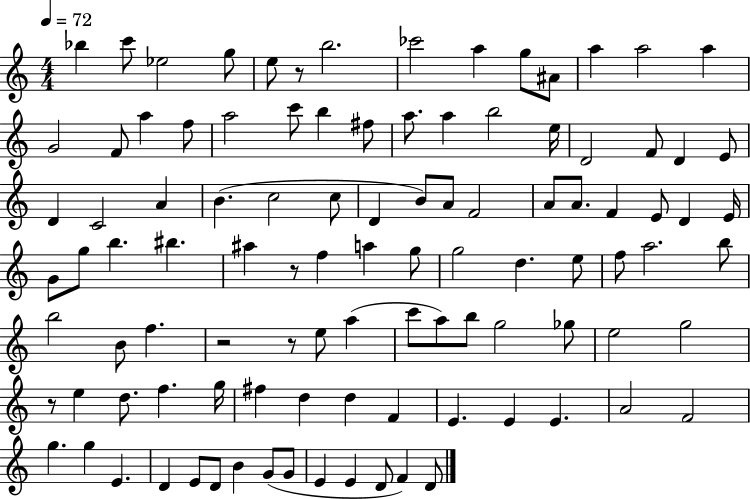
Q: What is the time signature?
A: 4/4